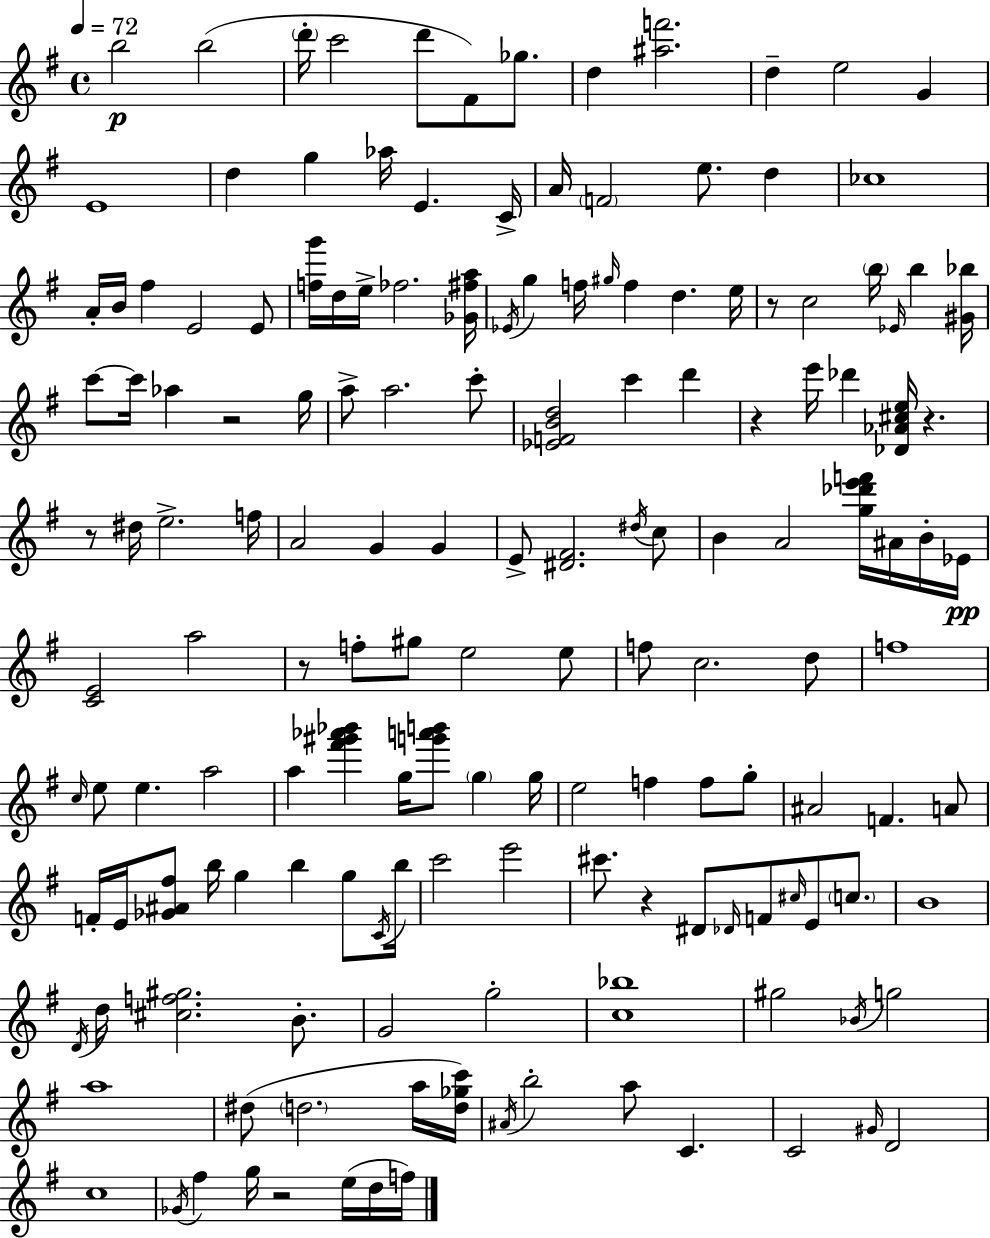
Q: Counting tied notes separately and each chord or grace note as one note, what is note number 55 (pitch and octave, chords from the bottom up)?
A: D6